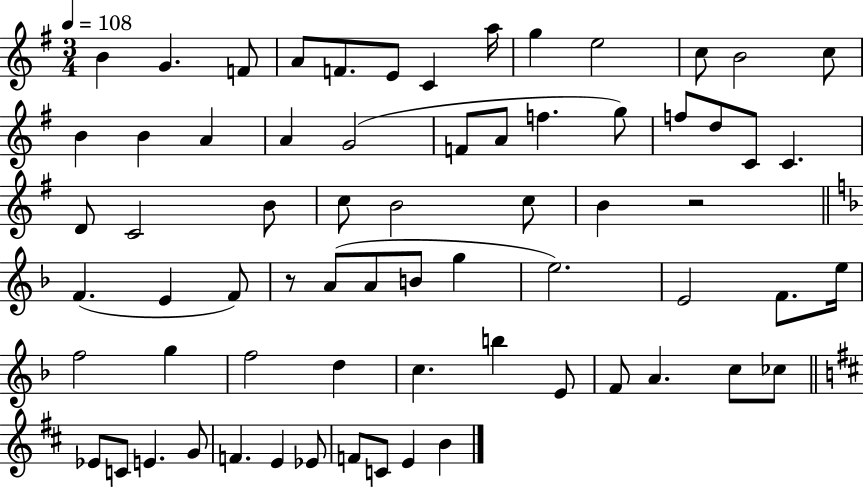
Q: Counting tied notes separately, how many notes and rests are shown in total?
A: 68